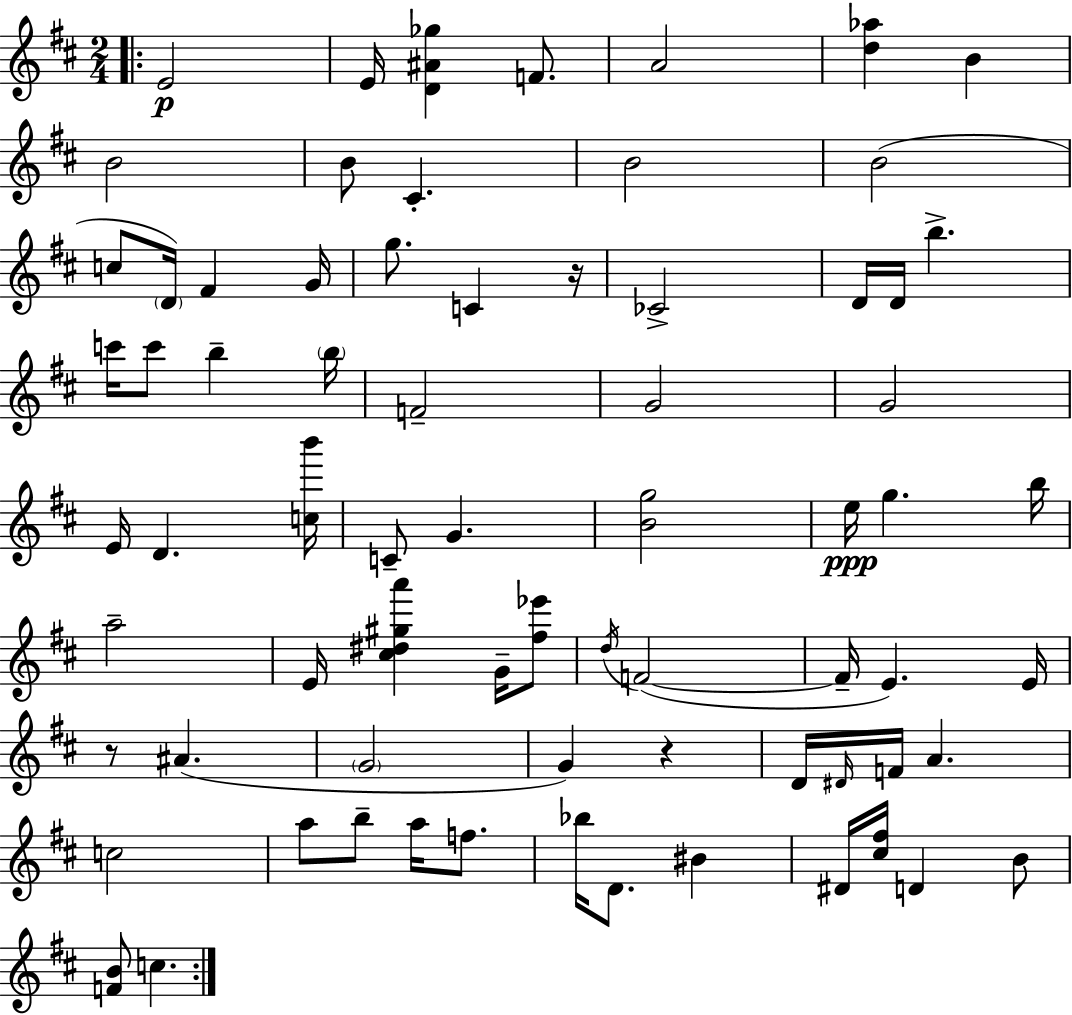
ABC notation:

X:1
T:
M:2/4
L:1/8
K:D
|: !p!E4 | E/2 [D^A_g]2 =F3/2 | A4 | [d_a]2 B2 |
B4 | B .C3 | B4 | (B4 |
=c D/2) F2 G/2 | g3/2 =C2 z/2 | !accent!_C4 | D/2 D/2 !accent!b3 |
=c'/2 =c' !tenuto!b2 b/2 | !tenuto!=F4 | G4 | G4 |
E/2 D3 [=cb']/2 | !tenuto!=C G3 | [Bg]4 | !ppp!e/2 g3 b/2 |
!tenuto!a4 | E/2 [c^d^ga']2 !tenuto!=G/2 [f_e'] | {/d/2} (=F4- | !tenuto!=F/2 E3) E/2 |
z (^A3 | G4 | G2) z2 | D/2 {^D/2} =F/2 A3 |
=c4 | a !tenuto!b a/2 =f3/2 | _b/2 D3/2 ^B2 | ^D/2 [cf]/2 =D2 B |
[=FB] =c3 :|